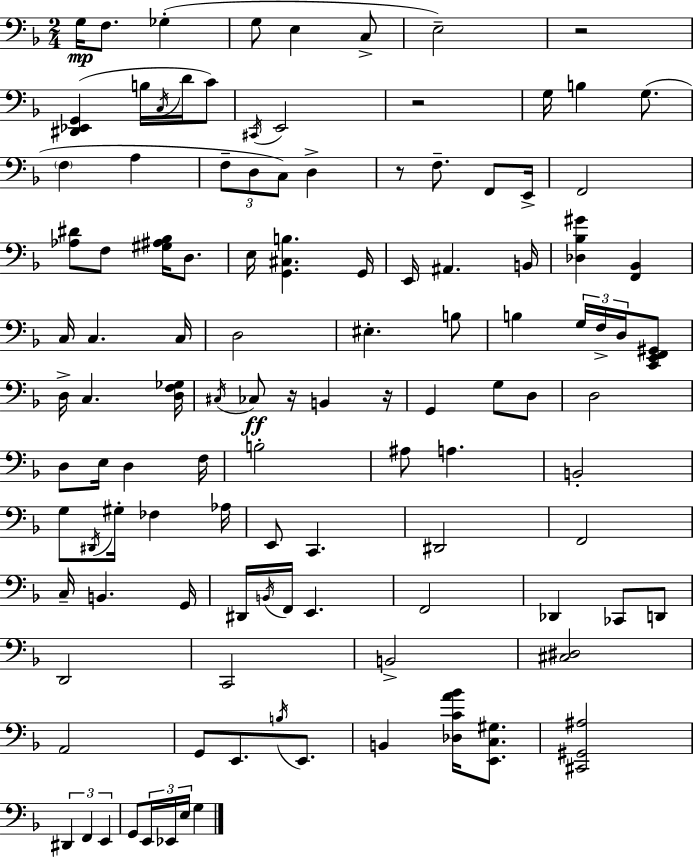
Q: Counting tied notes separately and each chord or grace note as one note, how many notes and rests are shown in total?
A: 114